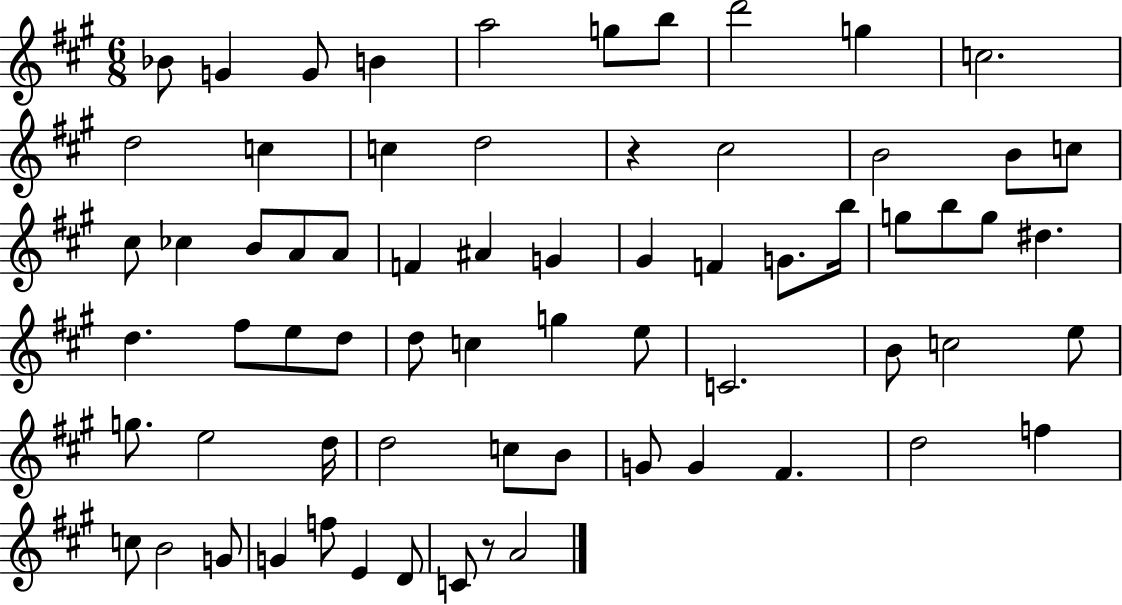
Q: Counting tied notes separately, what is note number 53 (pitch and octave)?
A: G4